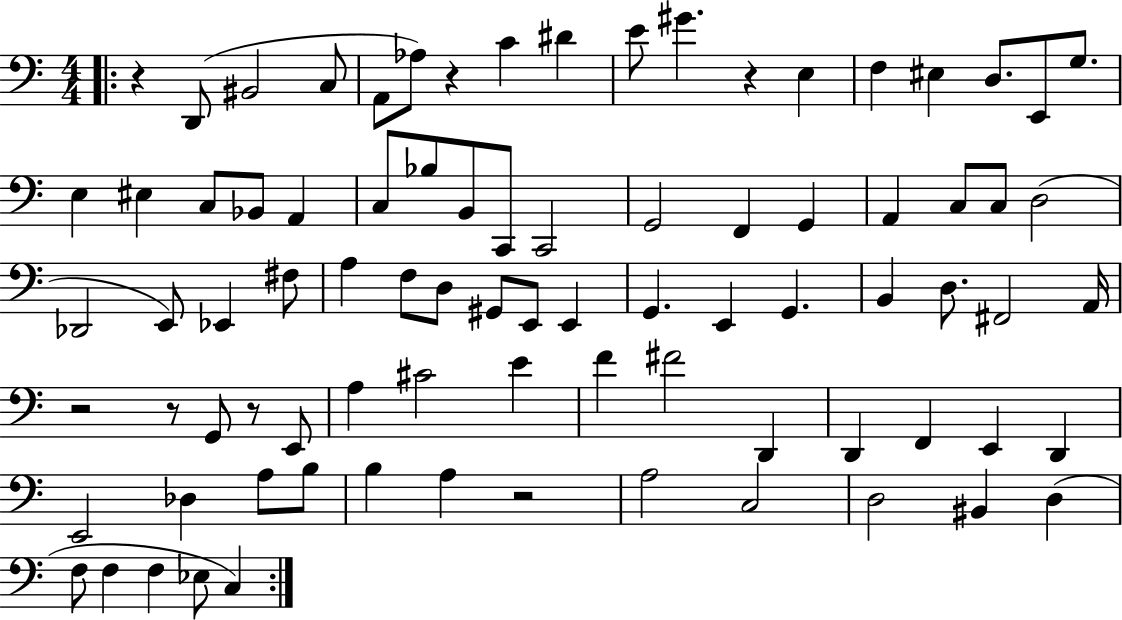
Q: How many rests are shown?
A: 7